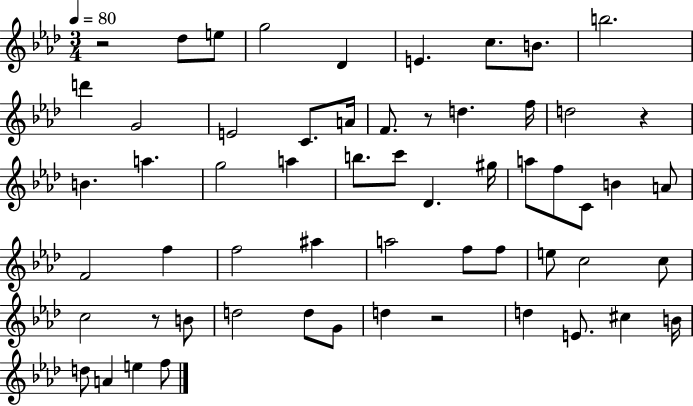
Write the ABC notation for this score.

X:1
T:
M:3/4
L:1/8
Q:1/4=80
K:Ab
z4 d =e | g4 D2 | =E3 c3/2 =B3/2 | =b6 |
=d'2 G4 | =E4 C3/2 =A/2 | F3/2 z =d3 f/2 | =d4 z2 |
=B3 =a3 | g4 =a2 | =b3/2 c' D3 ^g/2 | =a f C =B2 =A |
F4 f2 | f4 ^a2 | =a4 f f | =e c4 c |
c4 z =B | =d4 =d G | =d2 z4 | =d2 =E3/2 ^c2 =B/2 |
=d =A2 =e2 f |]